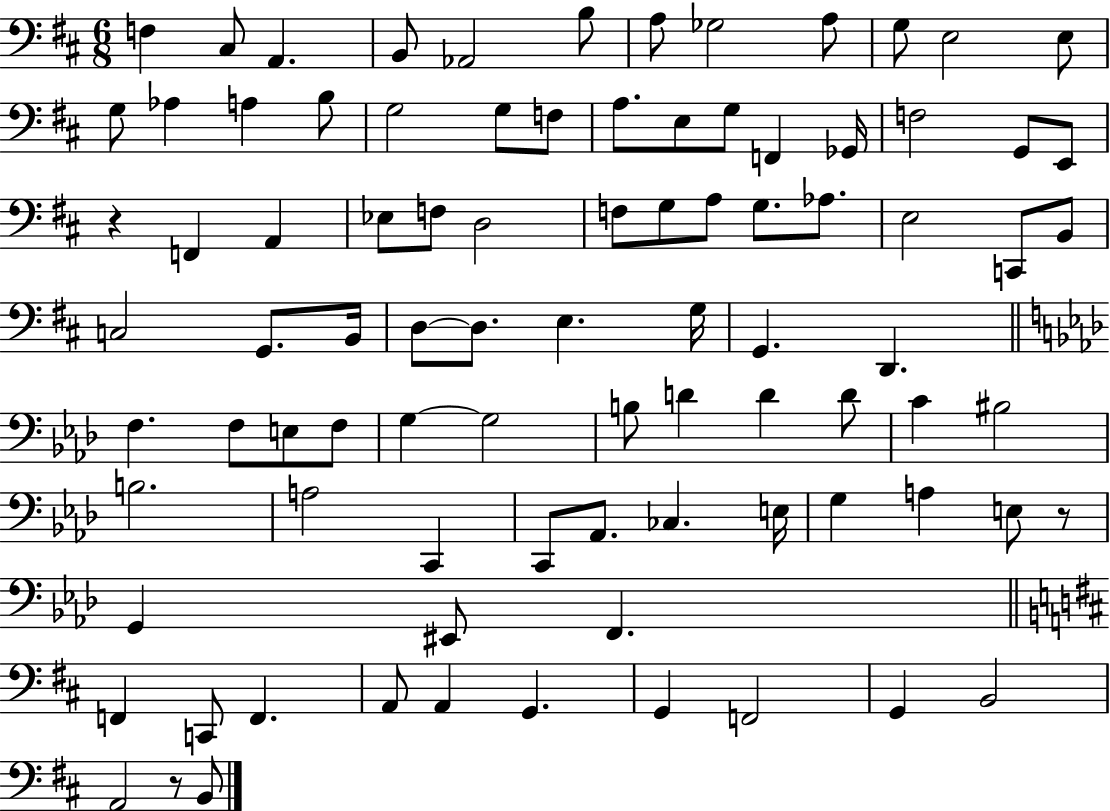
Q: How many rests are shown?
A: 3